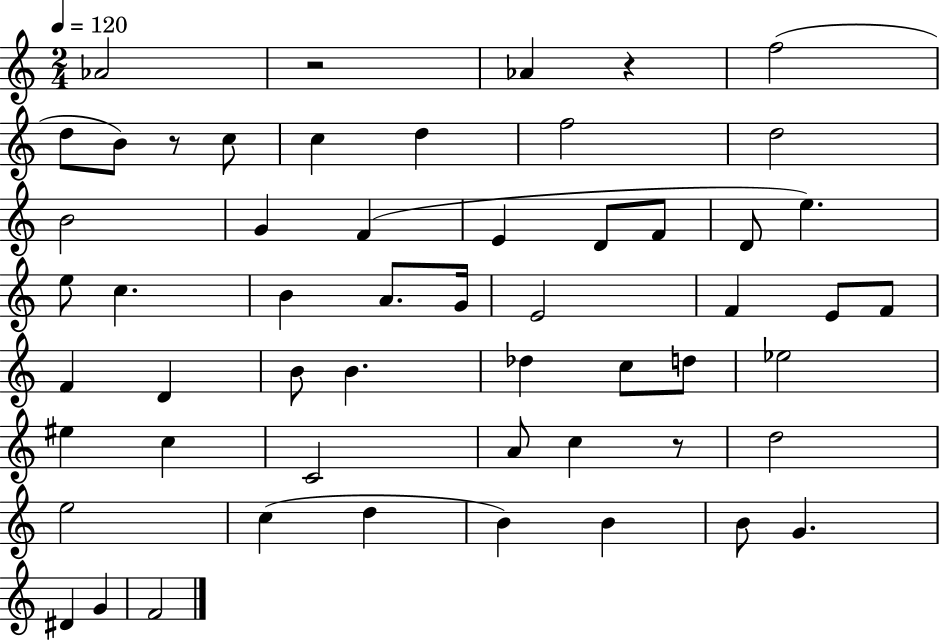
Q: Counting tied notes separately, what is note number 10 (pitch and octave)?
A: D5